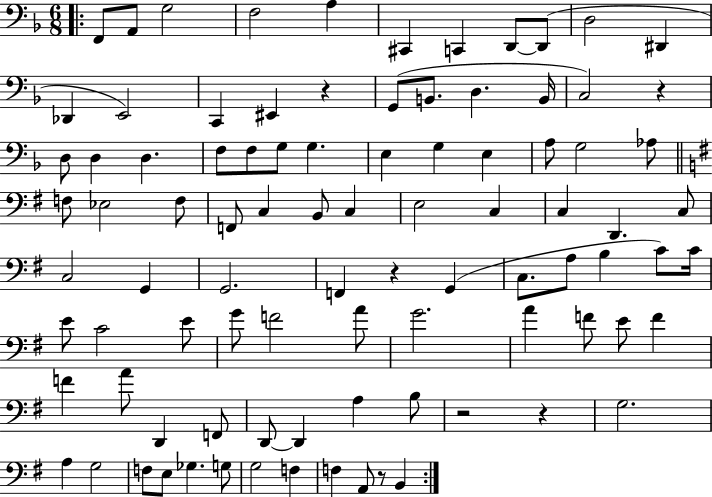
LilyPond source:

{
  \clef bass
  \numericTimeSignature
  \time 6/8
  \key f \major
  \repeat volta 2 { \bar ".|:" f,8 a,8 g2 | f2 a4 | cis,4 c,4 d,8~ d,8( | d2 dis,4 | \break des,4 e,2) | c,4 eis,4 r4 | g,8( b,8. d4. b,16 | c2) r4 | \break d8 d4 d4. | f8 f8 g8 g4. | e4 g4 e4 | a8 g2 aes8 | \break \bar "||" \break \key g \major f8 ees2 f8 | f,8 c4 b,8 c4 | e2 c4 | c4 d,4. c8 | \break c2 g,4 | g,2. | f,4 r4 g,4( | c8. a8 b4 c'8) c'16 | \break e'8 c'2 e'8 | g'8 f'2 a'8 | g'2. | a'4 f'8 e'8 f'4 | \break f'4 a'8 d,4 f,8 | d,8~ d,4 a4 b8 | r2 r4 | g2. | \break a4 g2 | f8 e8 ges4. g8 | g2 f4 | f4 a,8 r8 b,4 | \break }
}